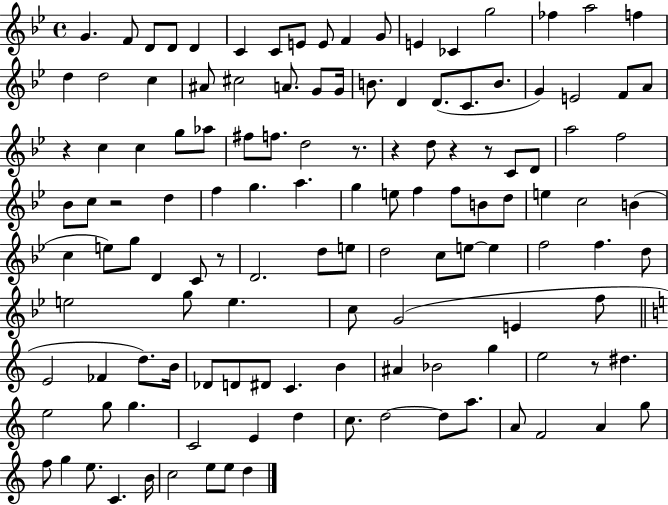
G4/q. F4/e D4/e D4/e D4/q C4/q C4/e E4/e E4/e F4/q G4/e E4/q Cb4/q G5/h Fb5/q A5/h F5/q D5/q D5/h C5/q A#4/e C#5/h A4/e. G4/e G4/s B4/e. D4/q D4/e. C4/e. B4/e. G4/q E4/h F4/e A4/e R/q C5/q C5/q G5/e Ab5/e F#5/e F5/e. D5/h R/e. R/q D5/e R/q R/e C4/e D4/e A5/h F5/h Bb4/e C5/e R/h D5/q F5/q G5/q. A5/q. G5/q E5/e F5/q F5/e B4/e D5/e E5/q C5/h B4/q C5/q E5/e G5/e D4/q C4/e R/e D4/h. D5/e E5/e D5/h C5/e E5/e E5/q F5/h F5/q. D5/e E5/h G5/e E5/q. C5/e G4/h E4/q F5/e E4/h Fb4/q D5/e. B4/s Db4/e D4/e D#4/e C4/q. B4/q A#4/q Bb4/h G5/q E5/h R/e D#5/q. E5/h G5/e G5/q. C4/h E4/q D5/q C5/e. D5/h D5/e A5/e. A4/e F4/h A4/q G5/e F5/e G5/q E5/e. C4/q. B4/s C5/h E5/e E5/e D5/q